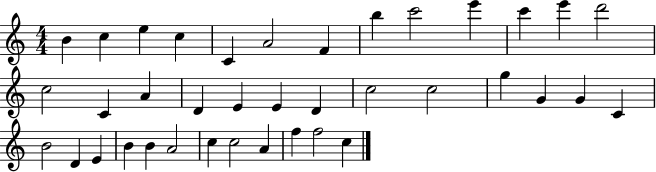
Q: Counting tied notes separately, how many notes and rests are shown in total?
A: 38